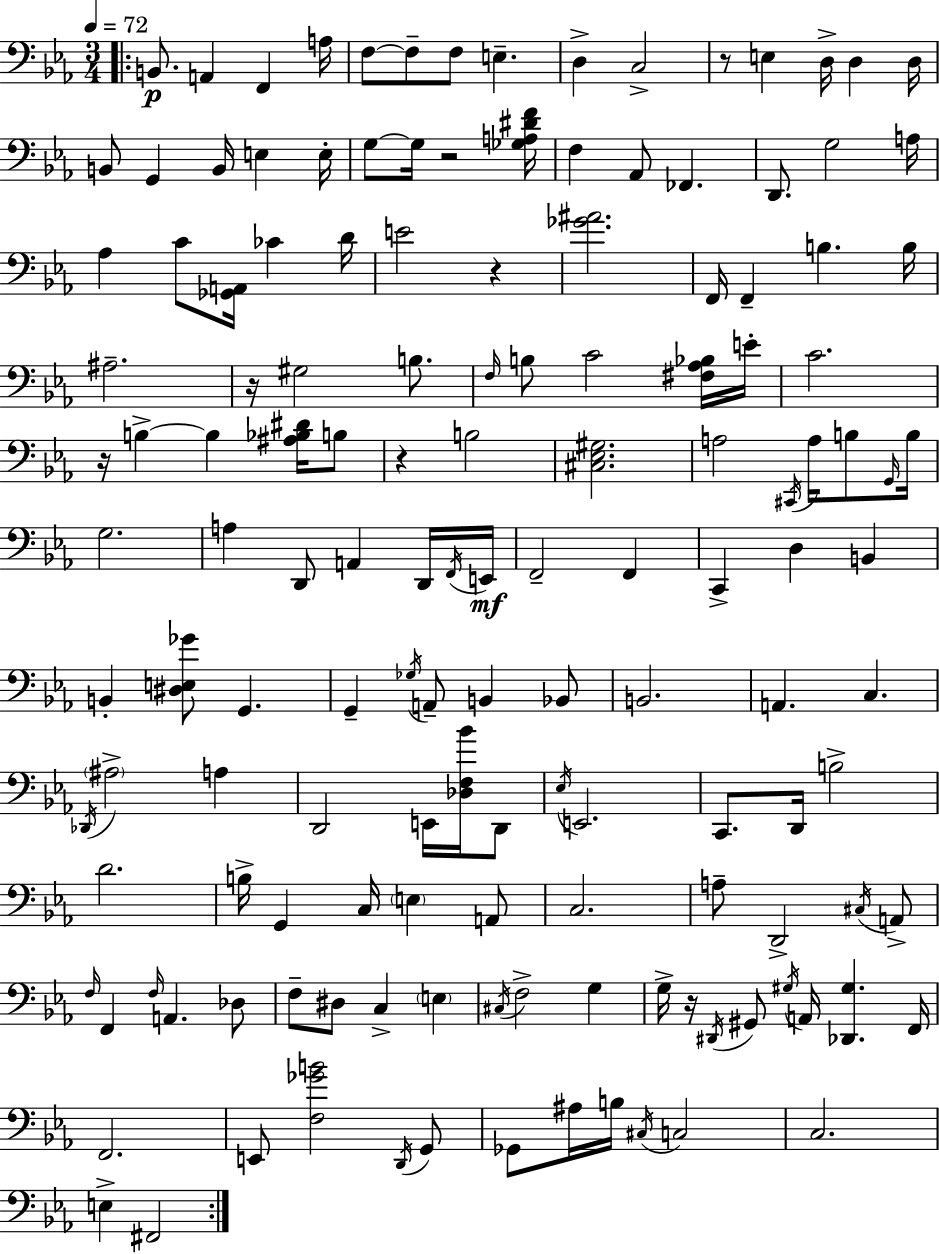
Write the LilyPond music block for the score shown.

{
  \clef bass
  \numericTimeSignature
  \time 3/4
  \key ees \major
  \tempo 4 = 72
  \repeat volta 2 { \bar ".|:" b,8.\p a,4 f,4 a16 | f8~ f8-- f8 e4.-- | d4-> c2-> | r8 e4 d16-> d4 d16 | \break b,8 g,4 b,16 e4 e16-. | g8~ g16 r2 <ges a dis' f'>16 | f4 aes,8 fes,4. | d,8. g2 a16 | \break aes4 c'8 <ges, a,>16 ces'4 d'16 | e'2 r4 | <ges' ais'>2. | f,16 f,4-- b4. b16 | \break ais2.-- | r16 gis2 b8. | \grace { f16 } b8 c'2 <fis aes bes>16 e'16-. | c'2. | \break r16 b4->~ b4 <ais bes dis'>16 b8 | r4 b2 | <cis ees gis>2. | a2 \acciaccatura { cis,16 } a16 b8 \grace { g,16 } b16 | \break g2. | a4 d,8 a,4 d,16 \acciaccatura { f,16 } e,16\mf | f,2-- f,4 | c,4-> d4 b,4 | \break b,4-. <dis e ges'>8 g,4. | g,4-- \acciaccatura { ges16 } a,8-- b,4 bes,8 | b,2. | a,4. c4. | \break \acciaccatura { des,16 } \parenthesize ais2-> a4 | d,2 e,16 <des f bes'>16 d,8 | \acciaccatura { ees16 } e,2. | c,8. d,16 b2-> | \break d'2. | b16-> g,4 c16 \parenthesize e4 a,8 | c2. | a8-- d,2-> \acciaccatura { cis16 } a,8-> | \break \grace { f16 } f,4 \grace { f16 } a,4. des8 | f8-- dis8 c4-> \parenthesize e4 | \acciaccatura { cis16 } f2-> g4 | g16-> r16 \acciaccatura { dis,16 } gis,8 \acciaccatura { gis16 } a,16 <des, gis>4. f,16 | \break f,2. | e,8 <f ges' b'>2 \acciaccatura { d,16 } g,8 | ges,8 ais16 b16 \acciaccatura { cis16 } c2 | c2. | \break e4-> fis,2 | }
}